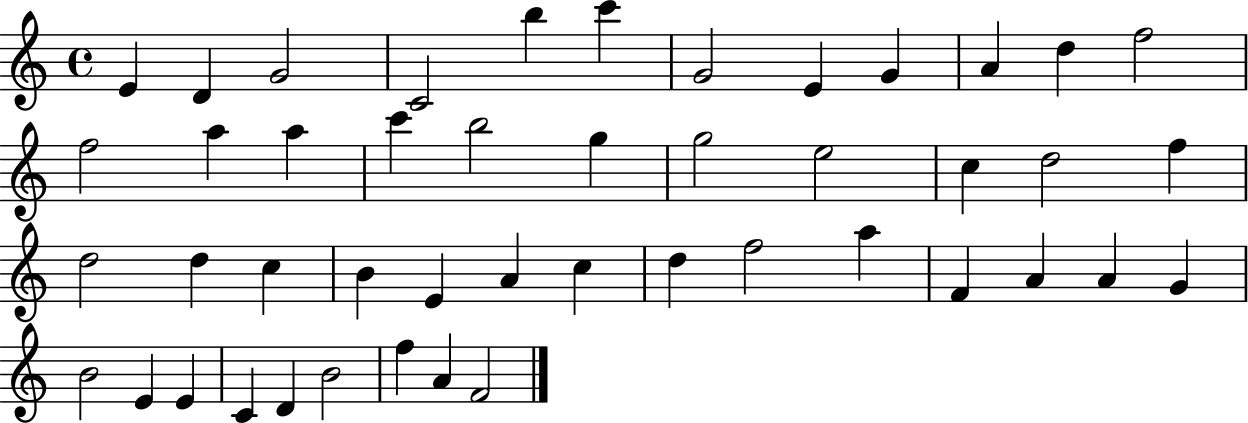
E4/q D4/q G4/h C4/h B5/q C6/q G4/h E4/q G4/q A4/q D5/q F5/h F5/h A5/q A5/q C6/q B5/h G5/q G5/h E5/h C5/q D5/h F5/q D5/h D5/q C5/q B4/q E4/q A4/q C5/q D5/q F5/h A5/q F4/q A4/q A4/q G4/q B4/h E4/q E4/q C4/q D4/q B4/h F5/q A4/q F4/h